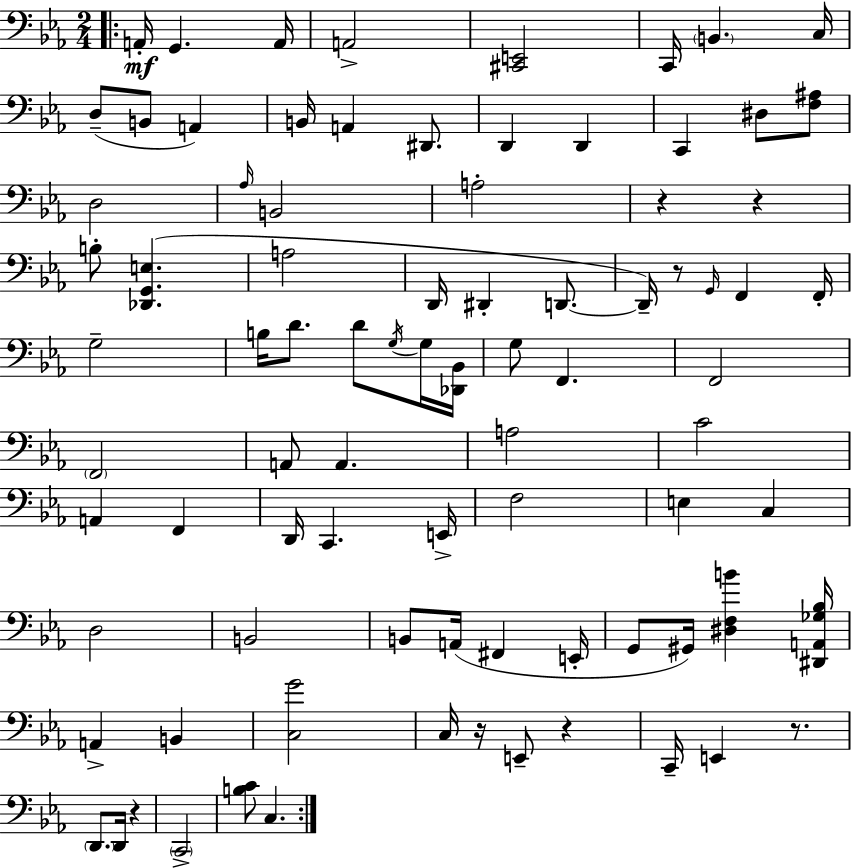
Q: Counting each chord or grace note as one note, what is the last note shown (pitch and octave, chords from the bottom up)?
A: C3